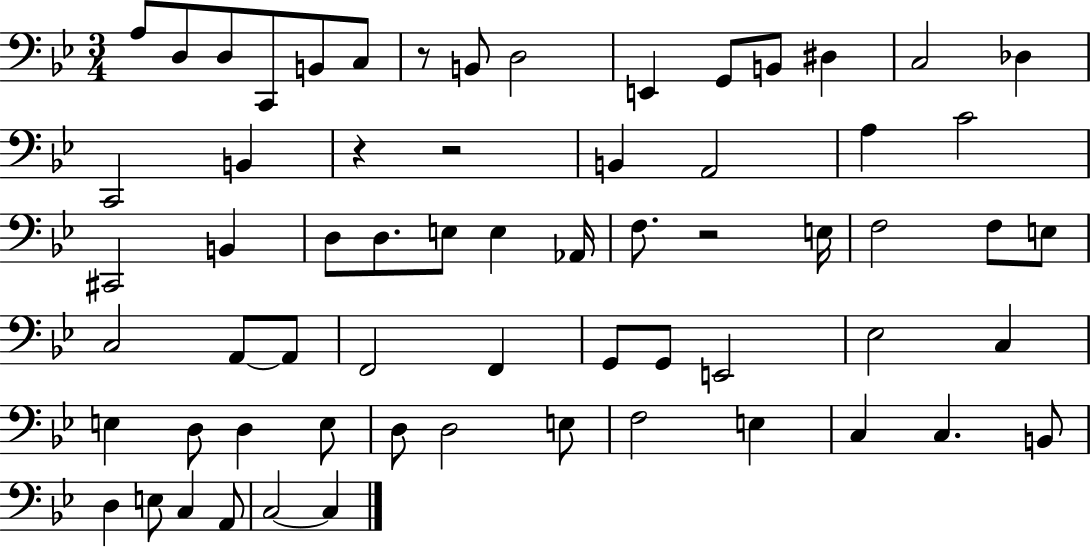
{
  \clef bass
  \numericTimeSignature
  \time 3/4
  \key bes \major
  a8 d8 d8 c,8 b,8 c8 | r8 b,8 d2 | e,4 g,8 b,8 dis4 | c2 des4 | \break c,2 b,4 | r4 r2 | b,4 a,2 | a4 c'2 | \break cis,2 b,4 | d8 d8. e8 e4 aes,16 | f8. r2 e16 | f2 f8 e8 | \break c2 a,8~ a,8 | f,2 f,4 | g,8 g,8 e,2 | ees2 c4 | \break e4 d8 d4 e8 | d8 d2 e8 | f2 e4 | c4 c4. b,8 | \break d4 e8 c4 a,8 | c2~ c4 | \bar "|."
}